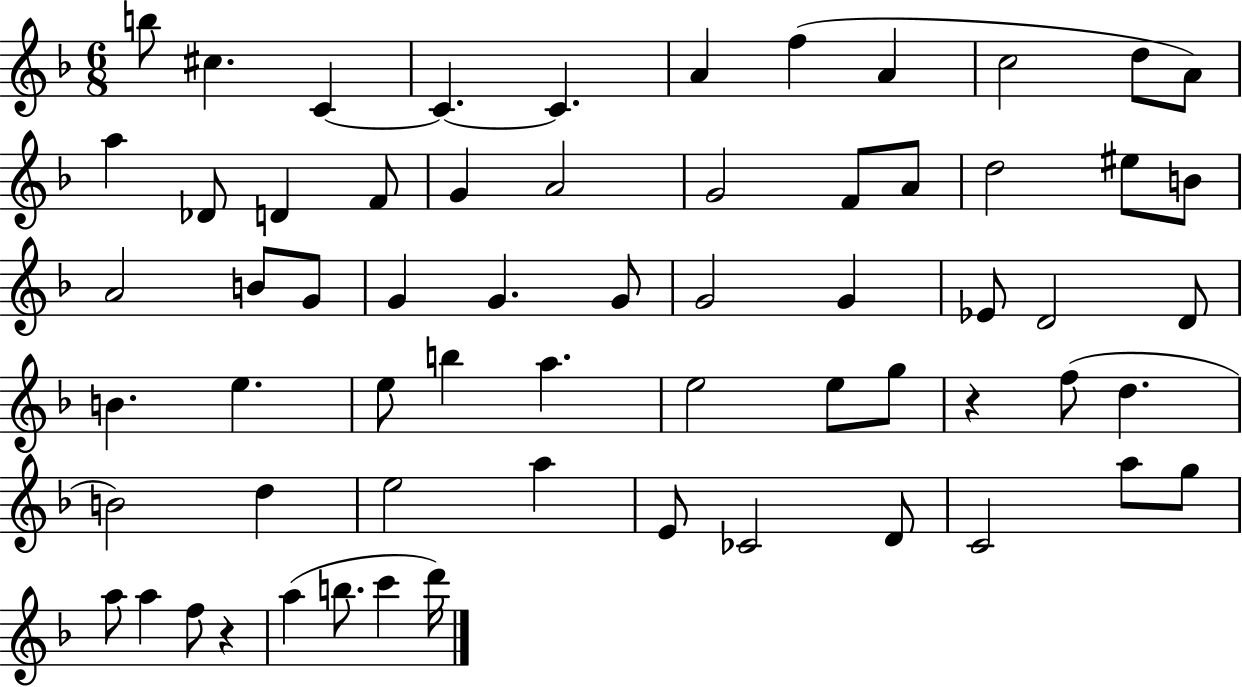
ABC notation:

X:1
T:
M:6/8
L:1/8
K:F
=b ^c3 =C2- | C3- C3 | A2 (f2 A2 | c4 d A) |
a2 _D =D2 F | G2 A4 | G4 F A | d4 ^e =B |
A4 =B G | G2 G3 G | G4 G2 | _E D4 D |
=B3 e3 | e =b2 a3 | e4 e g | z2 (f d3 |
=B4) d2 | e4 a2 | E _C4 D | C4 a g |
a a2 f z2 | (a2 =b3/2 c'2 d'/2) |]